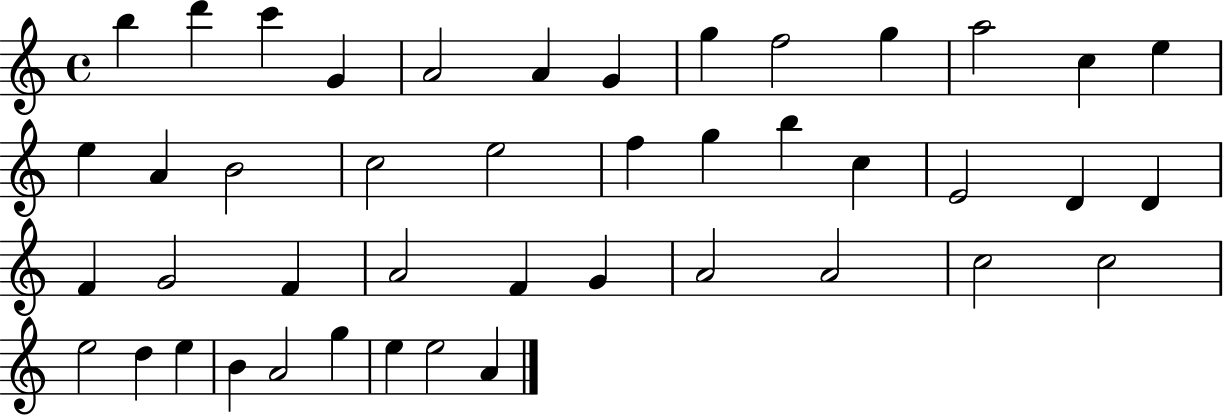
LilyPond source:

{
  \clef treble
  \time 4/4
  \defaultTimeSignature
  \key c \major
  b''4 d'''4 c'''4 g'4 | a'2 a'4 g'4 | g''4 f''2 g''4 | a''2 c''4 e''4 | \break e''4 a'4 b'2 | c''2 e''2 | f''4 g''4 b''4 c''4 | e'2 d'4 d'4 | \break f'4 g'2 f'4 | a'2 f'4 g'4 | a'2 a'2 | c''2 c''2 | \break e''2 d''4 e''4 | b'4 a'2 g''4 | e''4 e''2 a'4 | \bar "|."
}